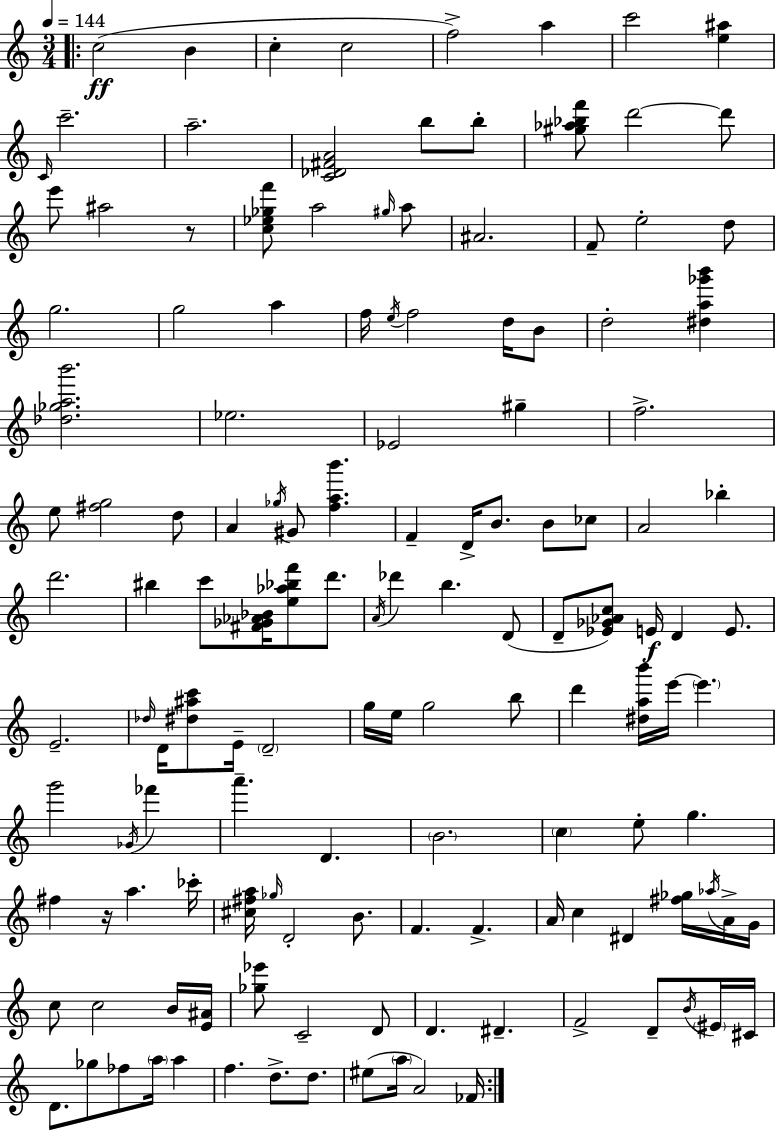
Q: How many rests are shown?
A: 2